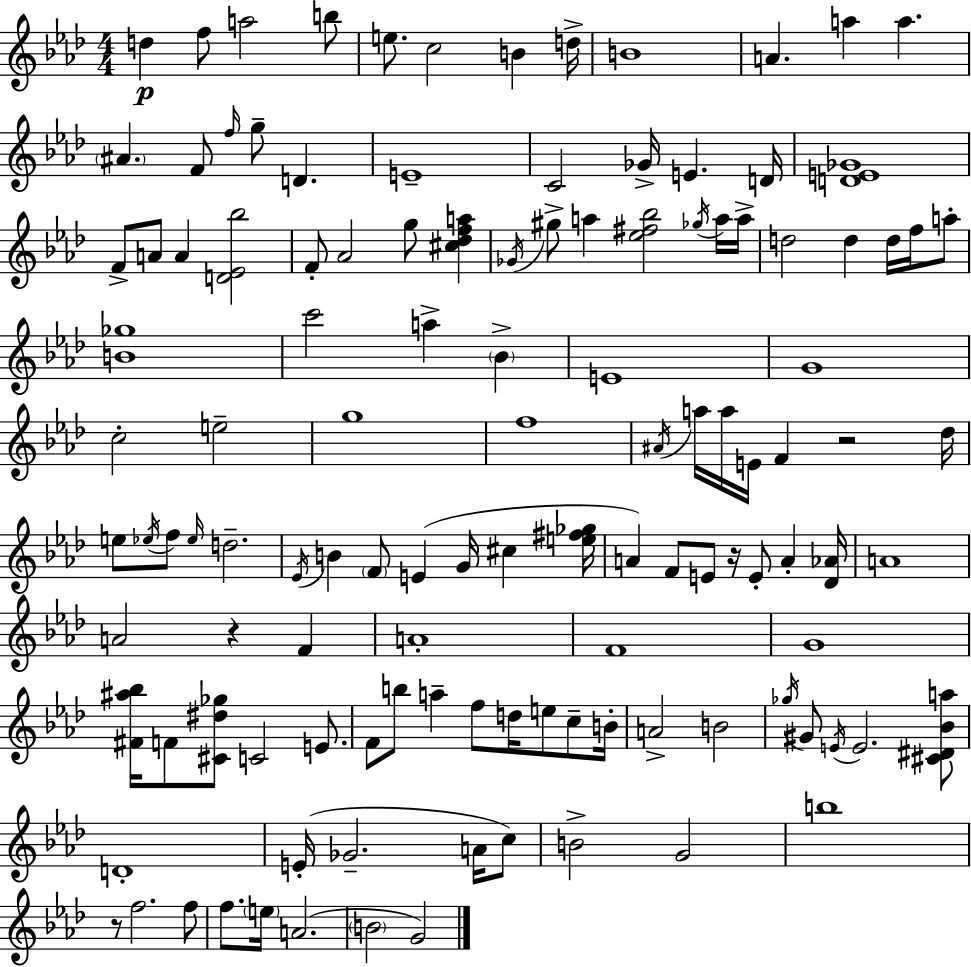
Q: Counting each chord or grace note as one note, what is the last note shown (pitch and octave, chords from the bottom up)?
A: G4